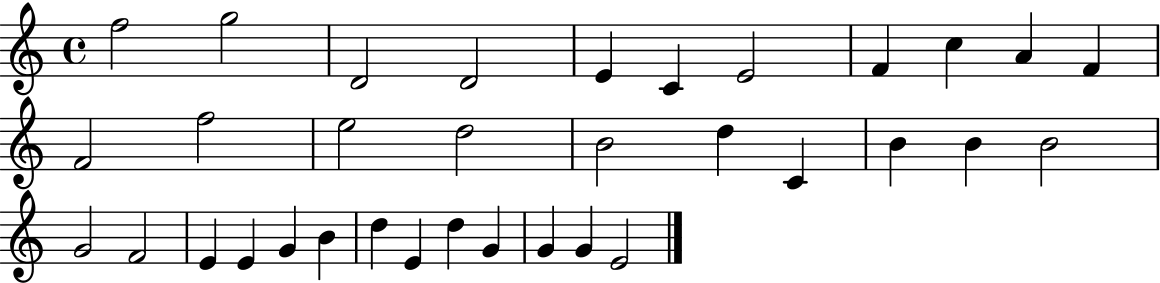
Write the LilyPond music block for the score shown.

{
  \clef treble
  \time 4/4
  \defaultTimeSignature
  \key c \major
  f''2 g''2 | d'2 d'2 | e'4 c'4 e'2 | f'4 c''4 a'4 f'4 | \break f'2 f''2 | e''2 d''2 | b'2 d''4 c'4 | b'4 b'4 b'2 | \break g'2 f'2 | e'4 e'4 g'4 b'4 | d''4 e'4 d''4 g'4 | g'4 g'4 e'2 | \break \bar "|."
}